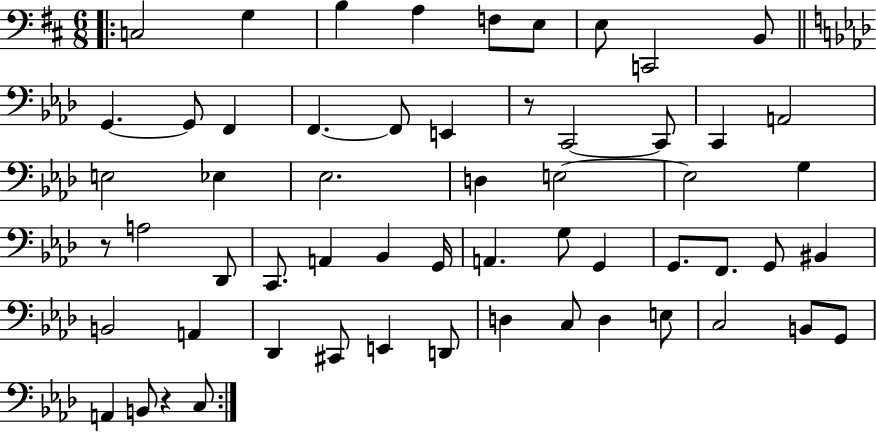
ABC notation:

X:1
T:
M:6/8
L:1/8
K:D clef=bass
|: =C,4 G,2 | B,2 A,2 =F, E, | E, =C,,4 B,, ||
K:Fm clef=bass
G,,3- G,, F,,2 | F,,3- F,, =E,,2 | z C,,4- C,, | C,,2 =A,,4 |
=E,4 _E,2 | E,6 | =D,2 =E,4- | =E,4 G,2 |
z =A,4 D,, | C,,3/2 =A,,2 B,,2 G,,/2 | =A,,3 G, G,,2 | G,,3/2 F,,3/2 G,, ^B,,2 |
=B,,4 =A,,2 | D,,2 ^C,, =E,,2 =D,, | =D,2 C, =D,2 =E, | C,4 =B,, G,, |
=A,,2 =B,, z2 C, :|